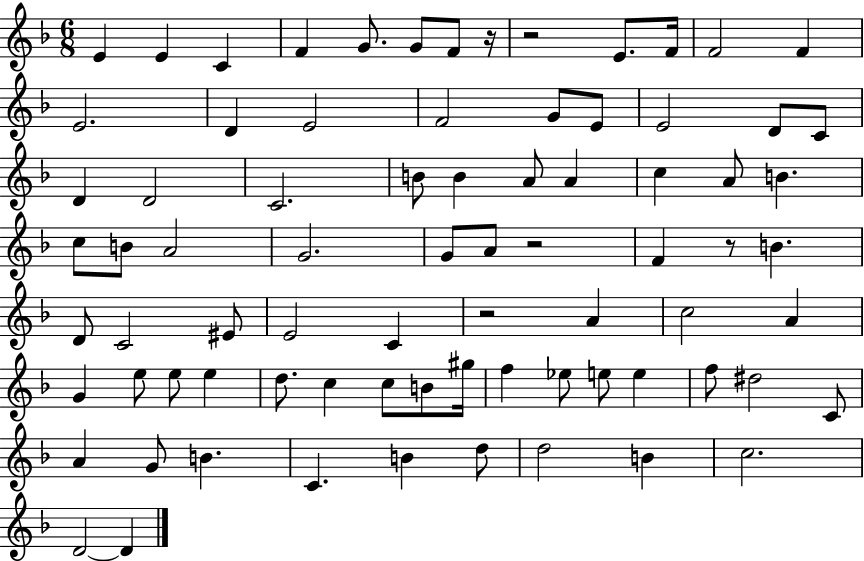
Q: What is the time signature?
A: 6/8